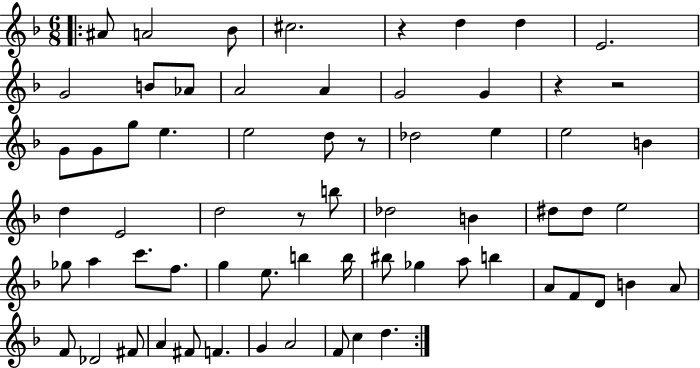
{
  \clef treble
  \numericTimeSignature
  \time 6/8
  \key f \major
  \repeat volta 2 { \bar ".|:" ais'8 a'2 bes'8 | cis''2. | r4 d''4 d''4 | e'2. | \break g'2 b'8 aes'8 | a'2 a'4 | g'2 g'4 | r4 r2 | \break g'8 g'8 g''8 e''4. | e''2 d''8 r8 | des''2 e''4 | e''2 b'4 | \break d''4 e'2 | d''2 r8 b''8 | des''2 b'4 | dis''8 dis''8 e''2 | \break ges''8 a''4 c'''8. f''8. | g''4 e''8. b''4 b''16 | bis''8 ges''4 a''8 b''4 | a'8 f'8 d'8 b'4 a'8 | \break f'8 des'2 fis'8 | a'4 fis'8 f'4. | g'4 a'2 | f'8 c''4 d''4. | \break }
}